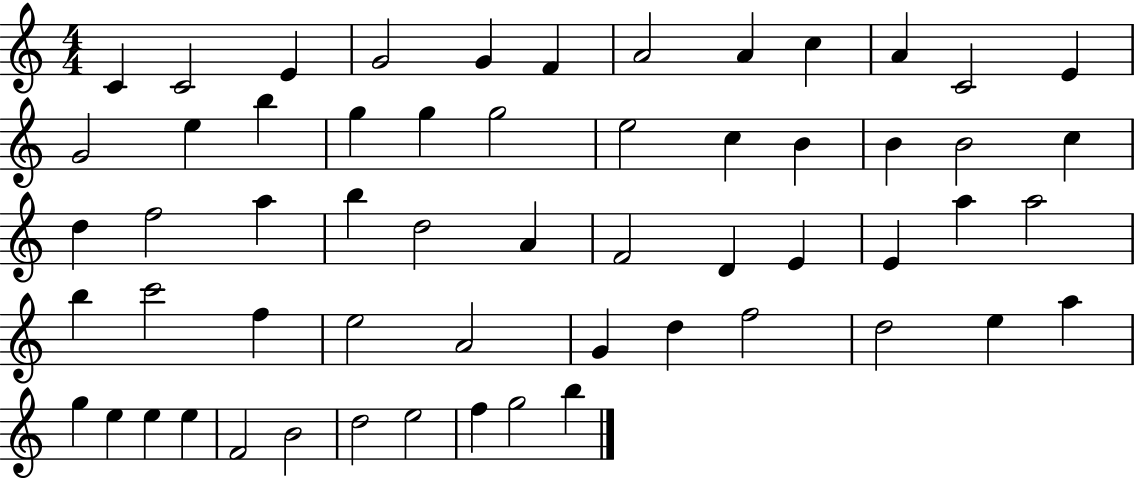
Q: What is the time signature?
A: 4/4